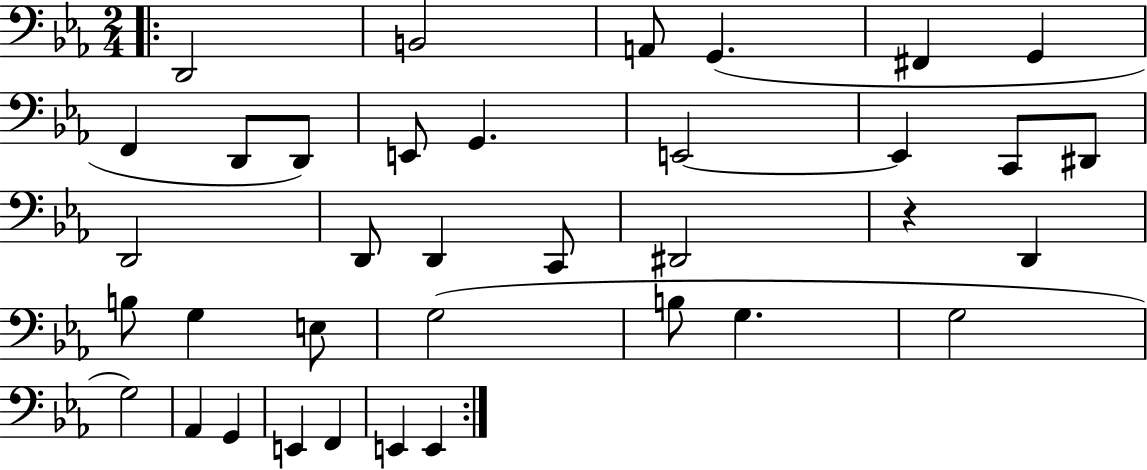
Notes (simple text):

D2/h B2/h A2/e G2/q. F#2/q G2/q F2/q D2/e D2/e E2/e G2/q. E2/h E2/q C2/e D#2/e D2/h D2/e D2/q C2/e D#2/h R/q D2/q B3/e G3/q E3/e G3/h B3/e G3/q. G3/h G3/h Ab2/q G2/q E2/q F2/q E2/q E2/q